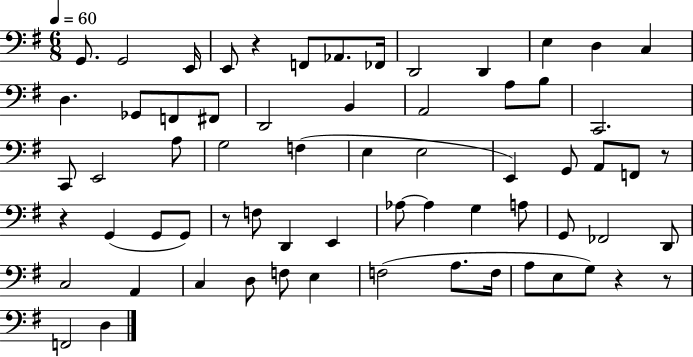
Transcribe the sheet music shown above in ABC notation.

X:1
T:
M:6/8
L:1/8
Q:1/4=60
K:G clef=bass
G,,3/2 G,,4 E,,/2 | E,, z2 =F,, _A,,3/2 _F,,/2 | D,,4 D,,2 | E,2 D,2 C,2 |
D,3 _G,, =F,, ^F,, | D,,4 B,,2 | A,,4 A, B, | C,,6 |
C,, E,,4 A, | G,4 (=F,2 | E,2 E,4 | E,,2) G,, A,, =F,, z |
z2 (G,,2 G,, G,,) | z =F, D,,2 E,,2 | _A,- _A,2 G,2 =A, | G,, _F,,4 D,, |
C,4 A,,2 | C,2 D, =F, E,2 | (=F,4 A,3/2 =F,/2 | A, E, G,) z2 z |
=F,,4 D,2 |]